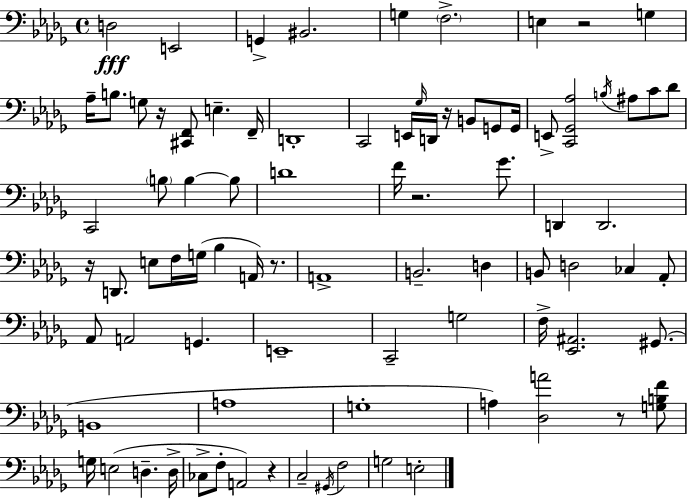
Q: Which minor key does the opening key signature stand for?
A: Bb minor